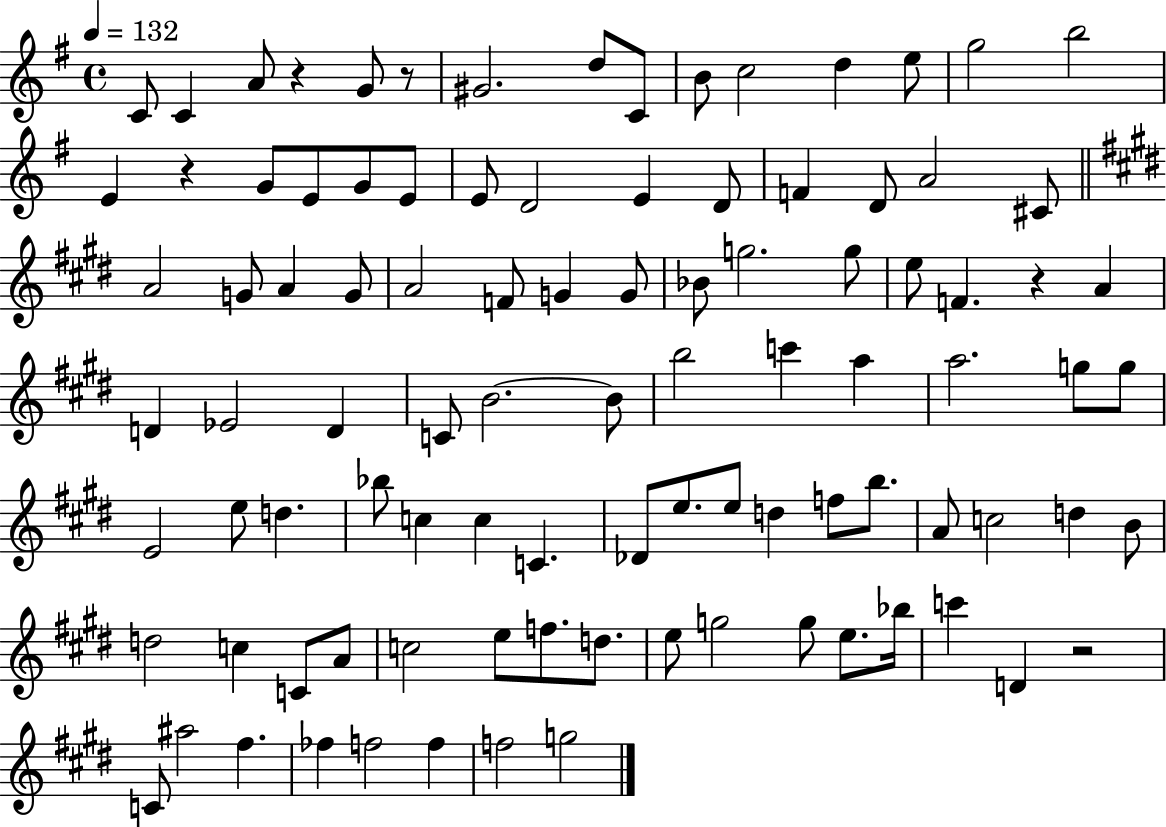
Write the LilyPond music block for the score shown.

{
  \clef treble
  \time 4/4
  \defaultTimeSignature
  \key g \major
  \tempo 4 = 132
  c'8 c'4 a'8 r4 g'8 r8 | gis'2. d''8 c'8 | b'8 c''2 d''4 e''8 | g''2 b''2 | \break e'4 r4 g'8 e'8 g'8 e'8 | e'8 d'2 e'4 d'8 | f'4 d'8 a'2 cis'8 | \bar "||" \break \key e \major a'2 g'8 a'4 g'8 | a'2 f'8 g'4 g'8 | bes'8 g''2. g''8 | e''8 f'4. r4 a'4 | \break d'4 ees'2 d'4 | c'8 b'2.~ b'8 | b''2 c'''4 a''4 | a''2. g''8 g''8 | \break e'2 e''8 d''4. | bes''8 c''4 c''4 c'4. | des'8 e''8. e''8 d''4 f''8 b''8. | a'8 c''2 d''4 b'8 | \break d''2 c''4 c'8 a'8 | c''2 e''8 f''8. d''8. | e''8 g''2 g''8 e''8. bes''16 | c'''4 d'4 r2 | \break c'8 ais''2 fis''4. | fes''4 f''2 f''4 | f''2 g''2 | \bar "|."
}